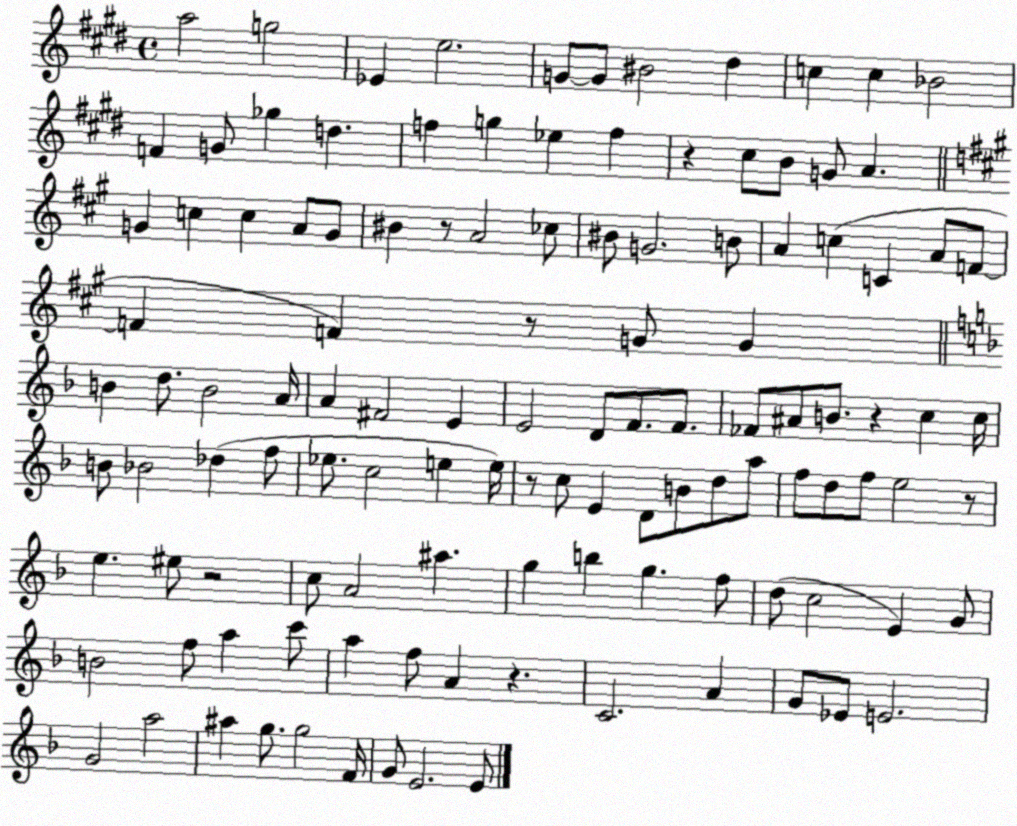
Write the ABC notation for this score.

X:1
T:
M:C
L:1/8
K:E
a4 =g4 | _E2 =e6 | =G- =G ^B4 d2 | =c2 =c2 _B4 |
=F2 =G _g2 =d3 | =f2 =g2 _e2 =f2 | z2 c B =G A3 ||
K:A
=G2 =c2 =c2 A =G | ^B2 z A4 _c | ^B =G6 =B | A2 (=c2 =C2 A =F- |
=F2 =F2) z =G =G2 ||
K:F
=B2 d3/2 =B4 A/2 | A2 ^F4 E2 | E4 D F3/2 F3/2 | _F ^A =B3/2 z2 c2 c/2 |
=B _B4 (_d2 f | _e3/2 c4 =e2 =e/2) | z c E2 D =B d a | f d f e4 z |
e3 ^e z4 | c A4 ^a3 | g2 =b2 g3 f | (d c4 E2) G |
=B4 f a2 c' | a2 f A2 z3 | C6 A2 | G _E =E6 |
G4 a4 | ^a2 g3/2 g4 F/2 | G E6 E |]